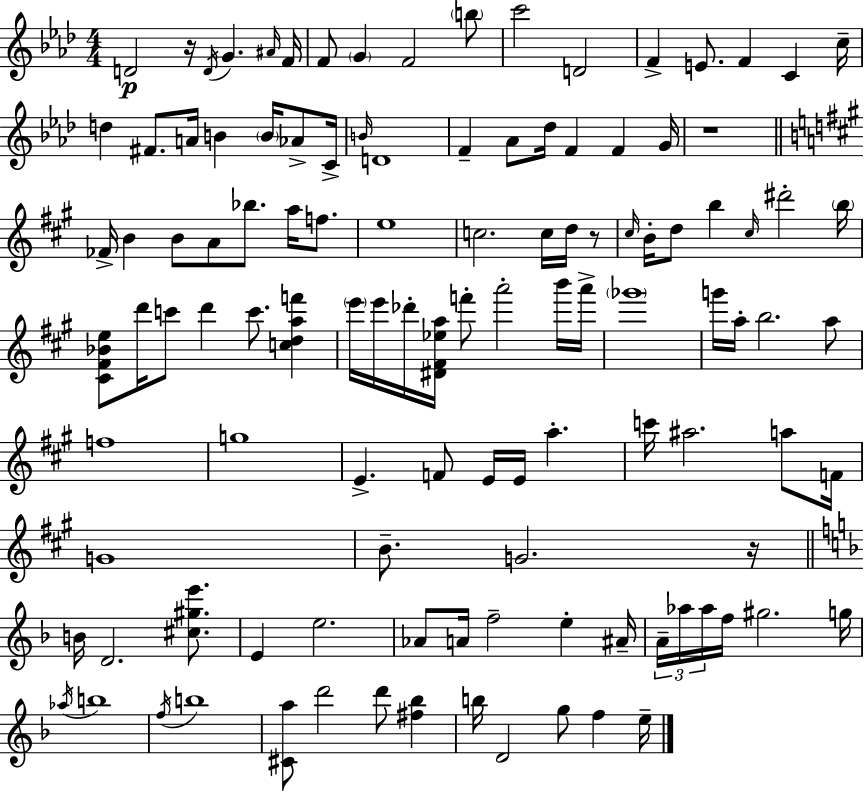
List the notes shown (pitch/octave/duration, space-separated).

D4/h R/s {D4/s} G4/q. {A#4/s} F4/s F4/e G4/q F4/h B5/e C6/h D4/h F4/q E4/e. F4/q C4/q C5/s D5/q F#4/e. A4/s B4/q B4/s Ab4/e C4/s {B4/s} D4/w F4/q Ab4/e Db5/s F4/q F4/q G4/s R/w Fb4/s B4/q B4/e A4/e Bb5/e. A5/s F5/e. E5/w C5/h. C5/s D5/s R/e {C#5/s} B4/s D5/e B5/q {C#5/s} D#6/h B5/s [C#4,F#4,Bb4,E5]/e D6/s C6/e D6/q C6/e. [C5,D5,A5,F6]/q E6/s E6/s Db6/s [D#4,F#4,Eb5,A5]/s F6/e A6/h B6/s A6/s Gb6/w G6/s A5/s B5/h. A5/e F5/w G5/w E4/q. F4/e E4/s E4/s A5/q. C6/s A#5/h. A5/e F4/s G4/w B4/e. G4/h. R/s B4/s D4/h. [C#5,G#5,E6]/e. E4/q E5/h. Ab4/e A4/s F5/h E5/q A#4/s 3(A4/s Ab5/s Ab5/s) F5/s G#5/h. G5/s {Ab5/s} B5/w {F5/s} B5/w [C#4,A5]/e D6/h D6/e [F#5,Bb5]/q B5/s D4/h G5/e F5/q E5/s